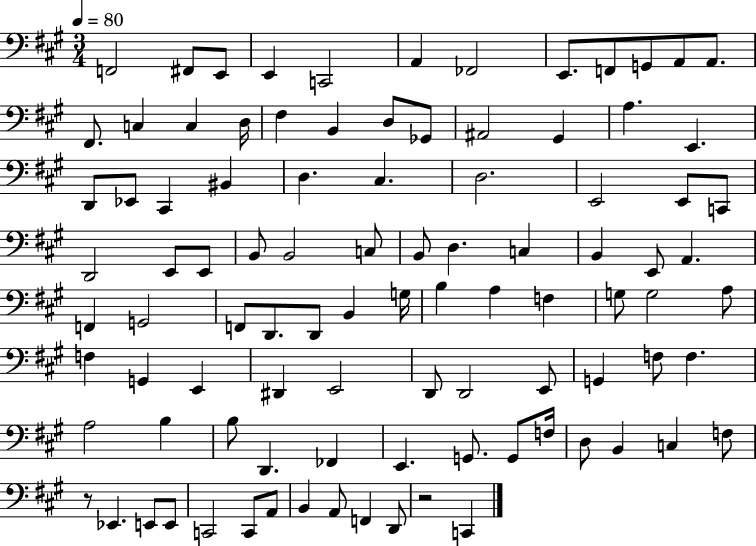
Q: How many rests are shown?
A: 2